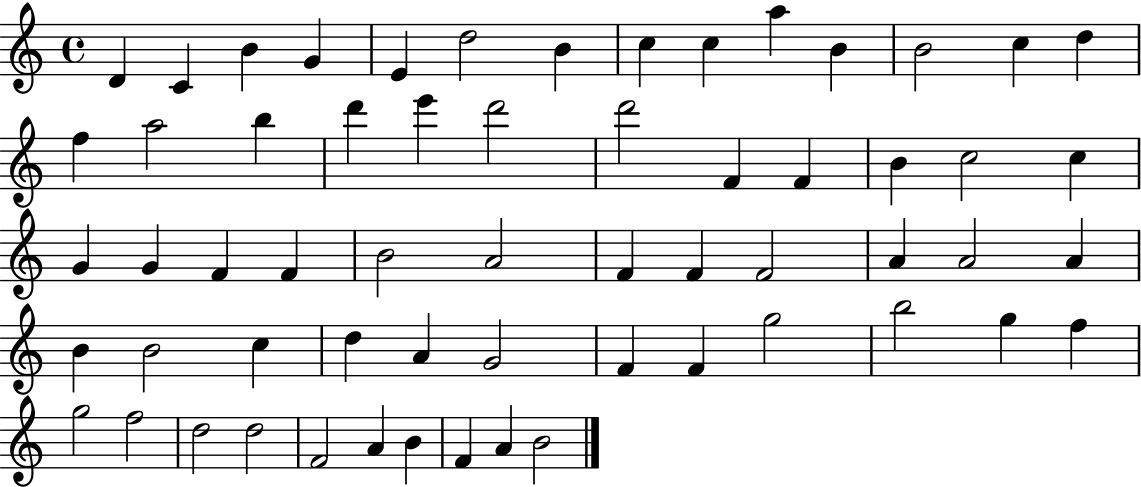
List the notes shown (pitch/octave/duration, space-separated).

D4/q C4/q B4/q G4/q E4/q D5/h B4/q C5/q C5/q A5/q B4/q B4/h C5/q D5/q F5/q A5/h B5/q D6/q E6/q D6/h D6/h F4/q F4/q B4/q C5/h C5/q G4/q G4/q F4/q F4/q B4/h A4/h F4/q F4/q F4/h A4/q A4/h A4/q B4/q B4/h C5/q D5/q A4/q G4/h F4/q F4/q G5/h B5/h G5/q F5/q G5/h F5/h D5/h D5/h F4/h A4/q B4/q F4/q A4/q B4/h